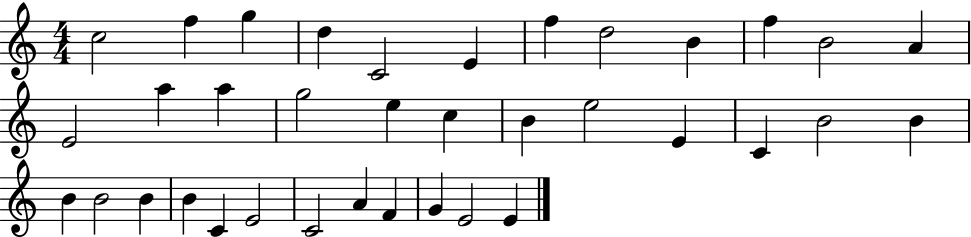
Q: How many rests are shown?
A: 0